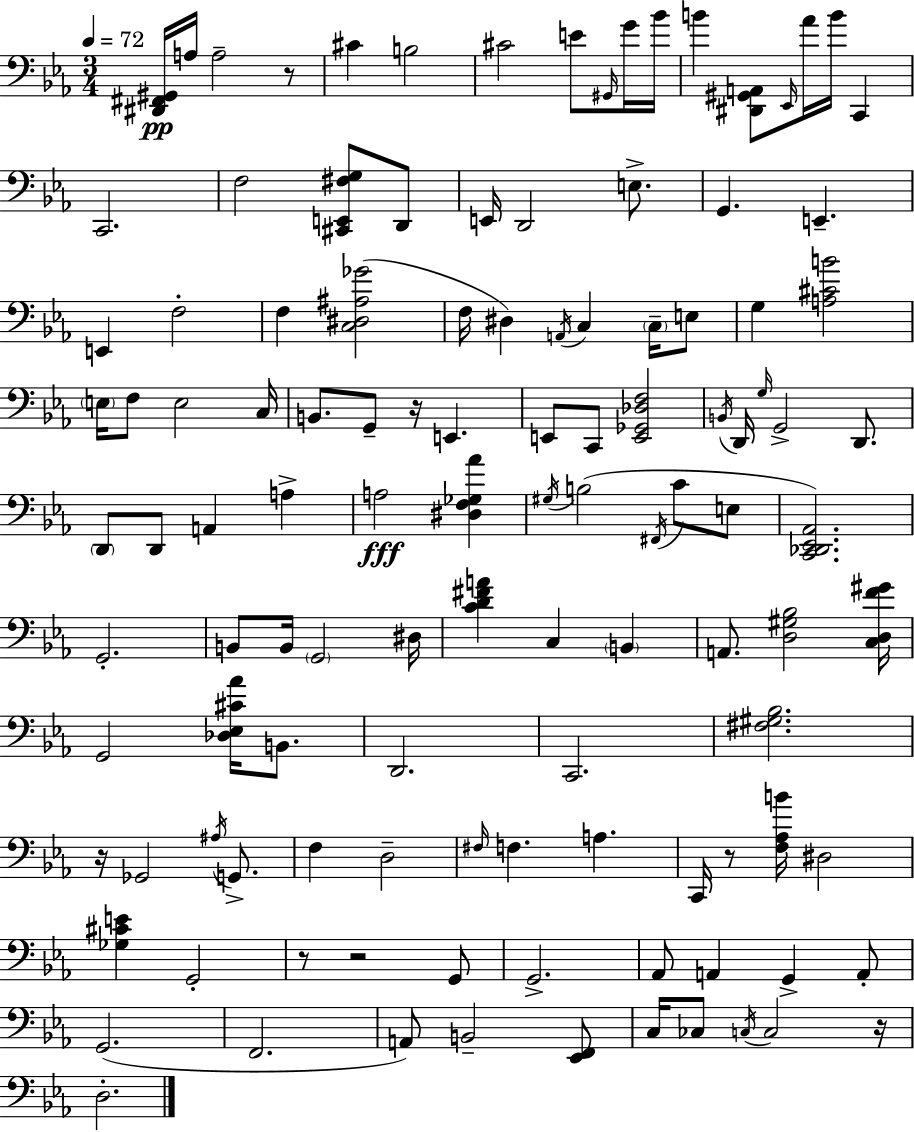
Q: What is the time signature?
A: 3/4